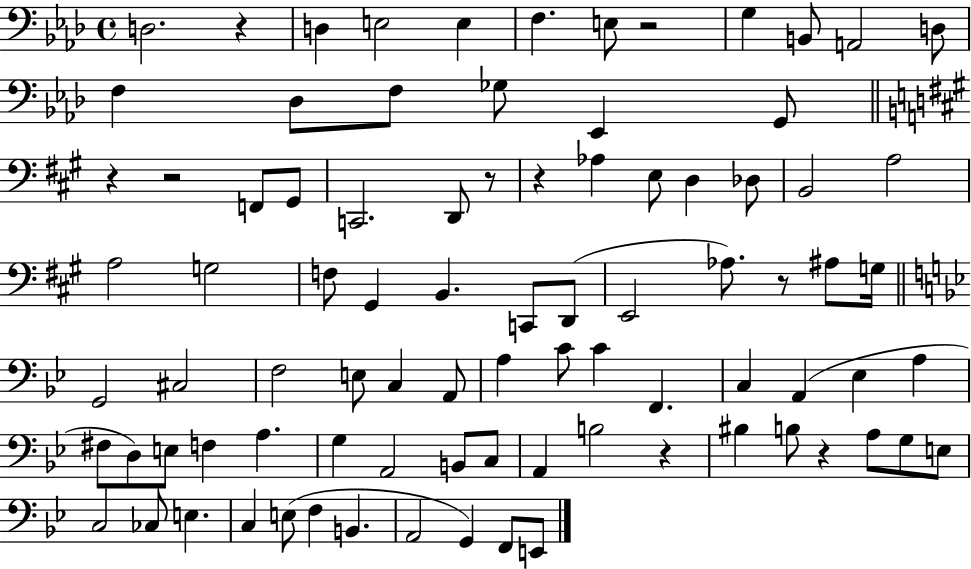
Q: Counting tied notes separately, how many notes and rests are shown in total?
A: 87